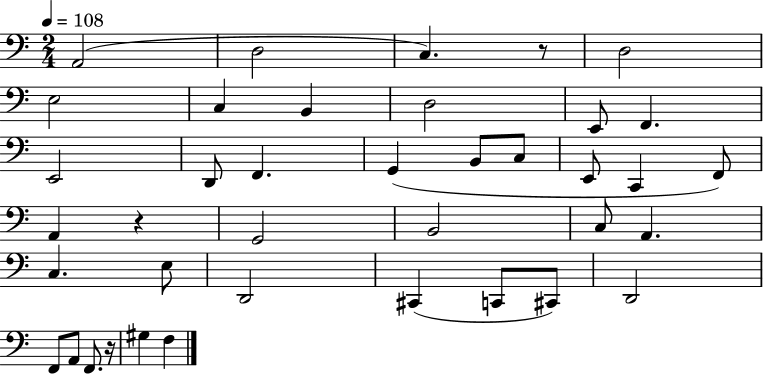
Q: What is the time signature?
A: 2/4